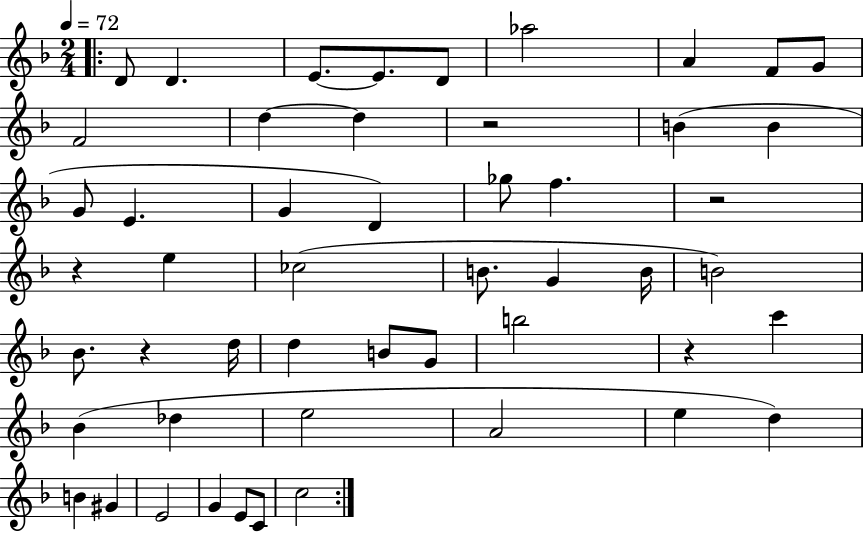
{
  \clef treble
  \numericTimeSignature
  \time 2/4
  \key f \major
  \tempo 4 = 72
  \repeat volta 2 { \bar ".|:" d'8 d'4. | e'8.~ e'8. d'8 | aes''2 | a'4 f'8 g'8 | \break f'2 | d''4~ d''4 | r2 | b'4( b'4 | \break g'8 e'4. | g'4 d'4) | ges''8 f''4. | r2 | \break r4 e''4 | ces''2( | b'8. g'4 b'16 | b'2) | \break bes'8. r4 d''16 | d''4 b'8 g'8 | b''2 | r4 c'''4 | \break bes'4( des''4 | e''2 | a'2 | e''4 d''4) | \break b'4 gis'4 | e'2 | g'4 e'8 c'8 | c''2 | \break }
}